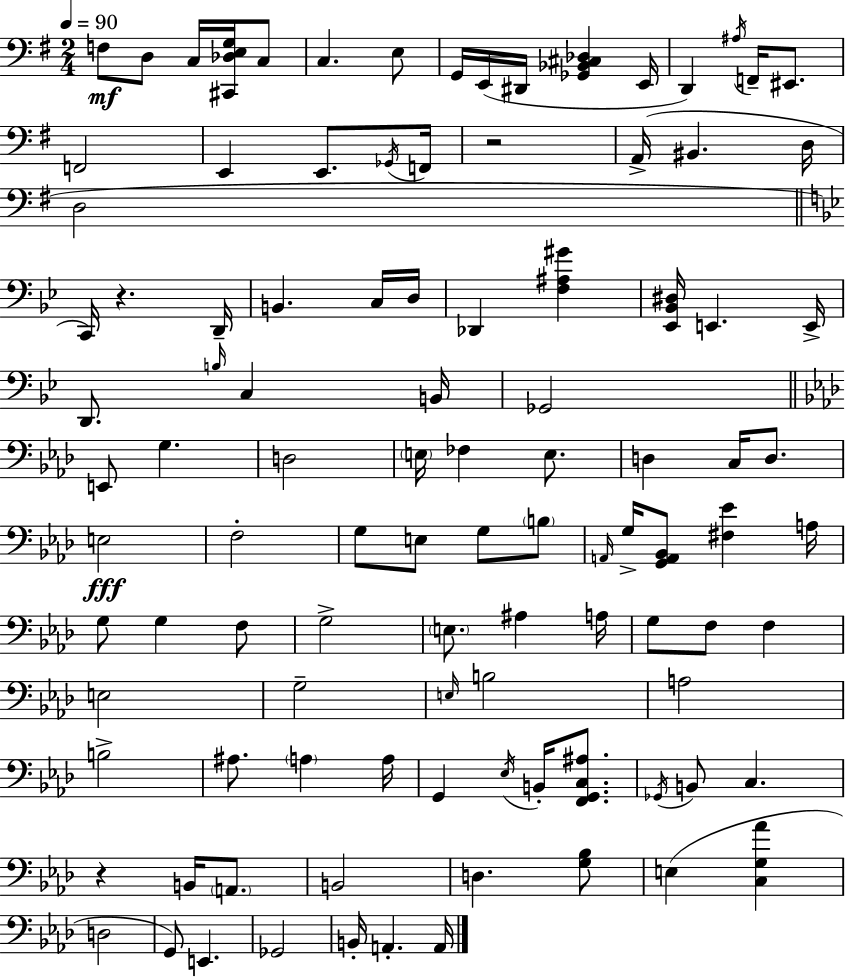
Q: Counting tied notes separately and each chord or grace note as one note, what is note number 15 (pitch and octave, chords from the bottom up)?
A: F2